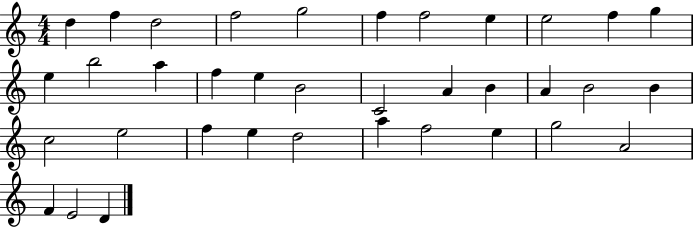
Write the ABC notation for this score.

X:1
T:
M:4/4
L:1/8
K:C
d2 f2 d4 | f4 g4 | f2 f4 e2 | e4 f2 g2 |
e2 b4 a2 | f2 e2 B4 | C4 A2 B2 | A2 B4 B2 |
c4 e4 | f2 e2 d4 | a2 f4 e2 | g4 A4 |
F2 E4 D2 |]